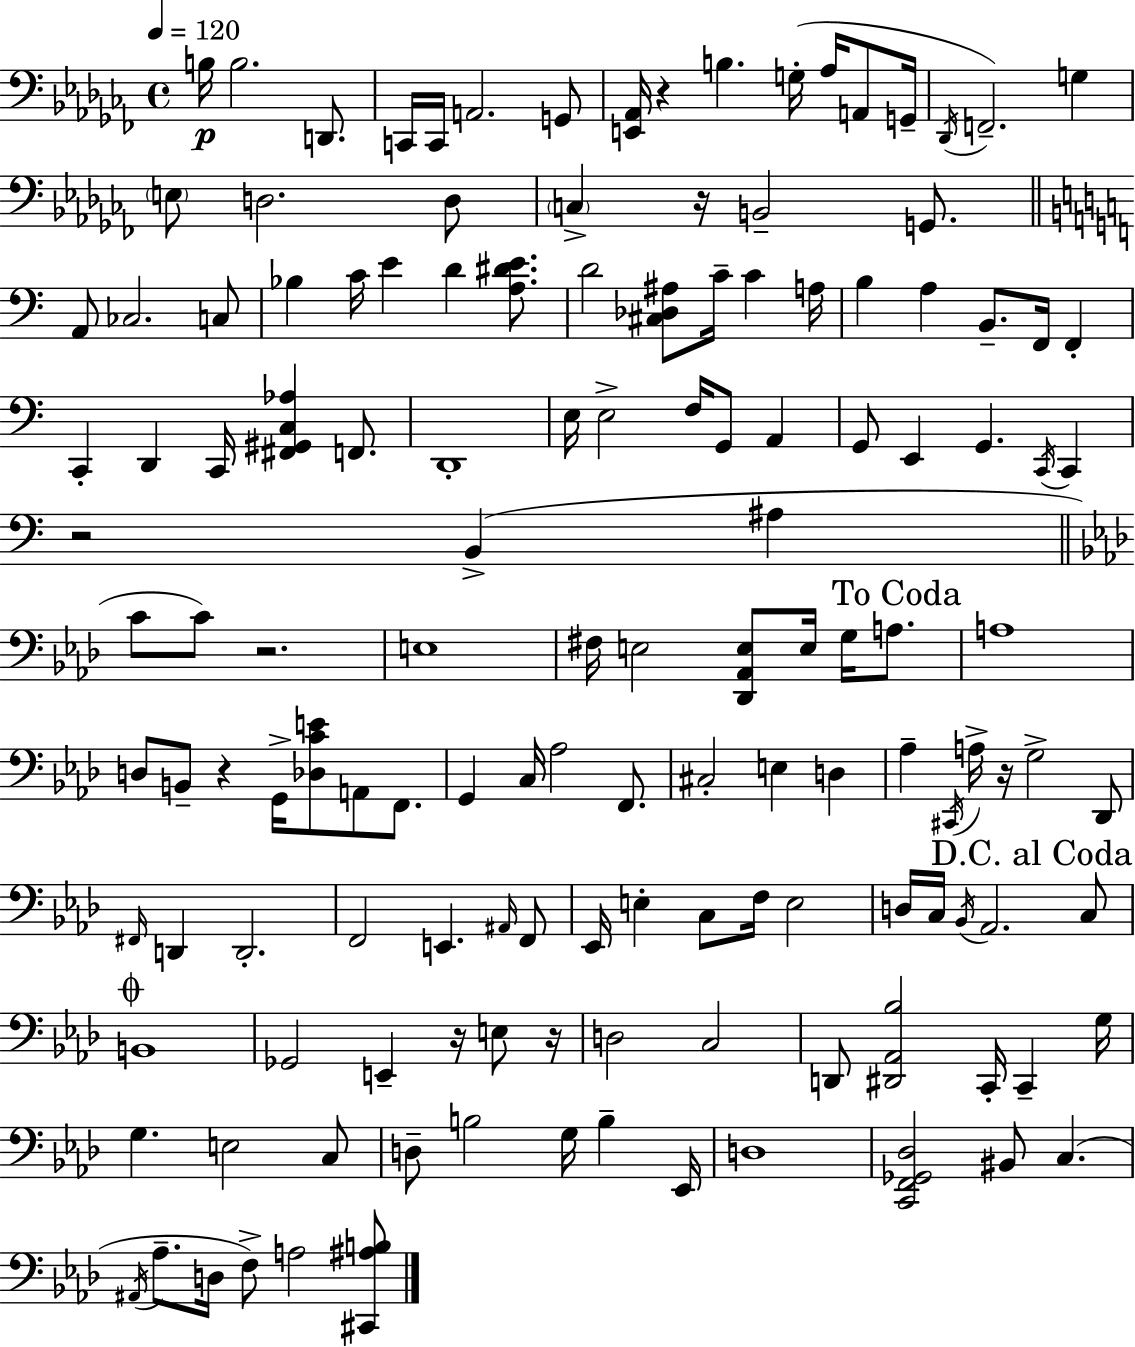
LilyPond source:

{
  \clef bass
  \time 4/4
  \defaultTimeSignature
  \key aes \minor
  \tempo 4 = 120
  b16\p b2. d,8. | c,16 c,16 a,2. g,8 | <e, aes,>16 r4 b4. g16-.( aes16 a,8 g,16-- | \acciaccatura { des,16 } f,2.--) g4 | \break \parenthesize e8 d2. d8 | \parenthesize c4-> r16 b,2-- g,8. | \bar "||" \break \key a \minor a,8 ces2. c8 | bes4 c'16 e'4 d'4 <a dis' e'>8. | d'2 <cis des ais>8 c'16-- c'4 a16 | b4 a4 b,8.-- f,16 f,4-. | \break c,4-. d,4 c,16 <fis, gis, c aes>4 f,8. | d,1-. | e16 e2-> f16 g,8 a,4 | g,8 e,4 g,4. \acciaccatura { c,16 } c,4 | \break r2 b,4->( ais4 | \bar "||" \break \key f \minor c'8 c'8) r2. | e1 | fis16 e2 <des, aes, e>8 e16 g16 a8. | \once \override Score.RehearsalMark.break-visibility = #begin-of-line-invisible \once \override Score.RehearsalMark.self-alignment-X = #RIGHT \mark "To Coda" a1 | \break d8 b,8-- r4 g,16-> <des c' e'>8 a,8 f,8. | g,4 c16 aes2 f,8. | cis2-. e4 d4 | aes4-- \acciaccatura { cis,16 } a16-> r16 g2-> des,8 | \break \grace { fis,16 } d,4 d,2.-. | f,2 e,4. \grace { ais,16 } f,8 | ees,16 e4-. c8 f16 e2 | d16 c16 \acciaccatura { bes,16 } aes,2. c8 | \break \once \override Score.RehearsalMark.break-visibility = #begin-of-line-invisible \once \override Score.RehearsalMark.self-alignment-X = #RIGHT \mark "D.C. al Coda" <>^\markup { \musicglyph "scripts.coda" } b,1 | ges,2 e,4-- r16 e8 r16 | d2 c2 | d,8 <dis, aes, bes>2 c,16-. c,4-- g16 | \break g4. e2 c8 | d8-- b2 g16 b4-- ees,16 | d1 | <c, f, ges, des>2 bis,8 c4.( | \break \acciaccatura { ais,16 } aes8.-- d16 f8->) a2 <cis, ais b>8 | \bar "|."
}